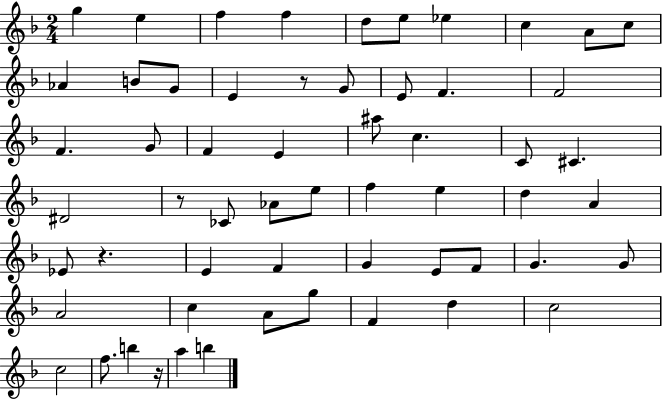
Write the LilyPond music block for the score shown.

{
  \clef treble
  \numericTimeSignature
  \time 2/4
  \key f \major
  g''4 e''4 | f''4 f''4 | d''8 e''8 ees''4 | c''4 a'8 c''8 | \break aes'4 b'8 g'8 | e'4 r8 g'8 | e'8 f'4. | f'2 | \break f'4. g'8 | f'4 e'4 | ais''8 c''4. | c'8 cis'4. | \break dis'2 | r8 ces'8 aes'8 e''8 | f''4 e''4 | d''4 a'4 | \break ees'8 r4. | e'4 f'4 | g'4 e'8 f'8 | g'4. g'8 | \break a'2 | c''4 a'8 g''8 | f'4 d''4 | c''2 | \break c''2 | f''8. b''4 r16 | a''4 b''4 | \bar "|."
}